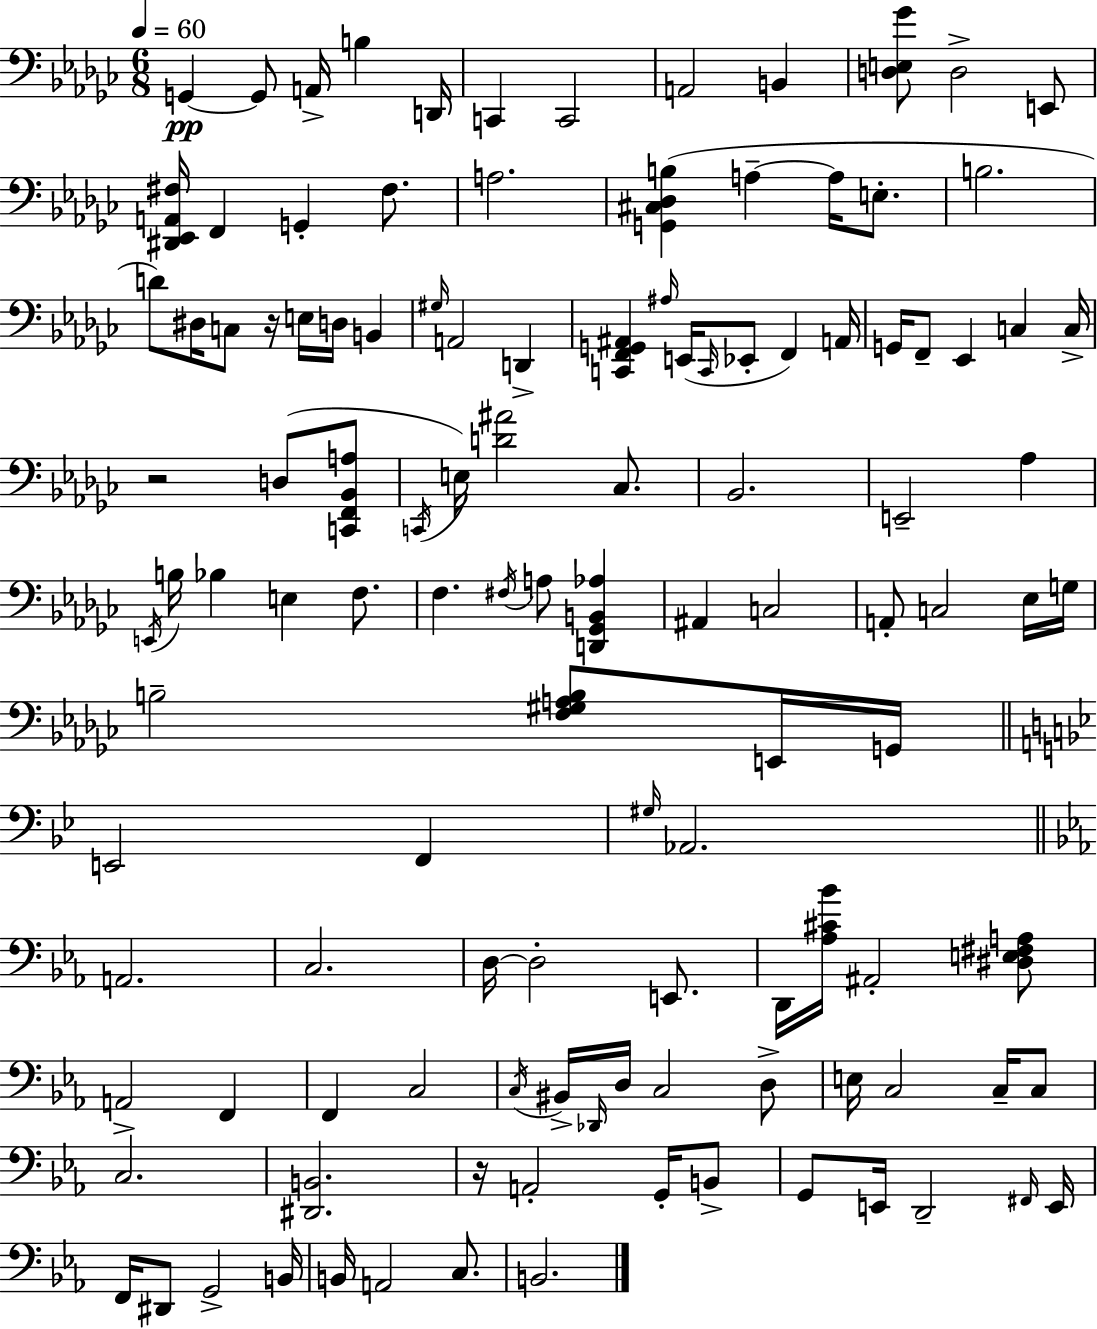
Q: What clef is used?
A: bass